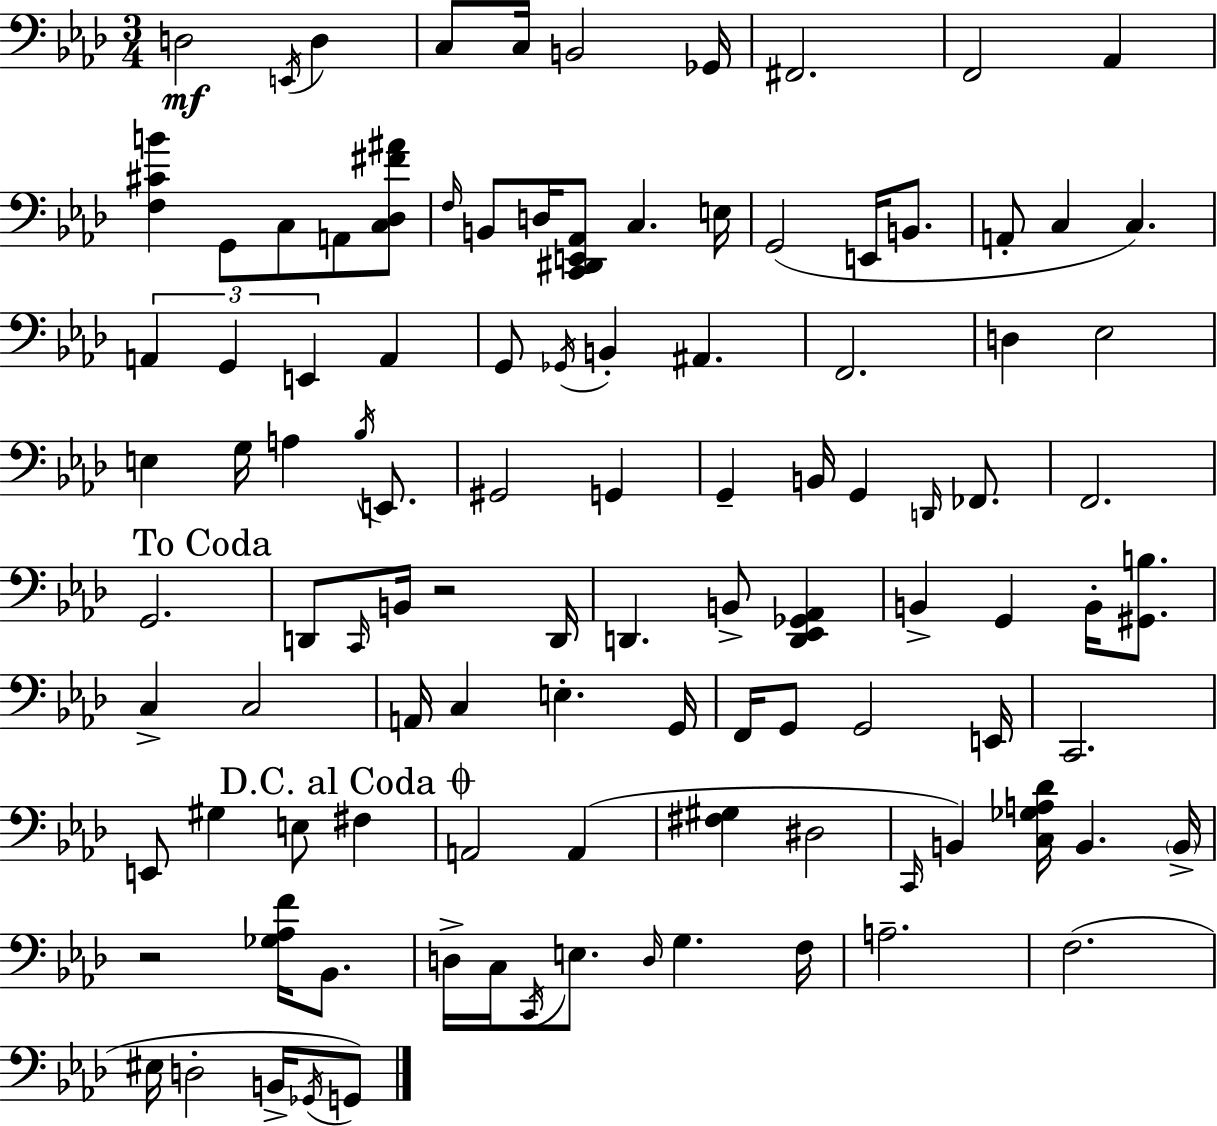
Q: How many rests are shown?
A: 2